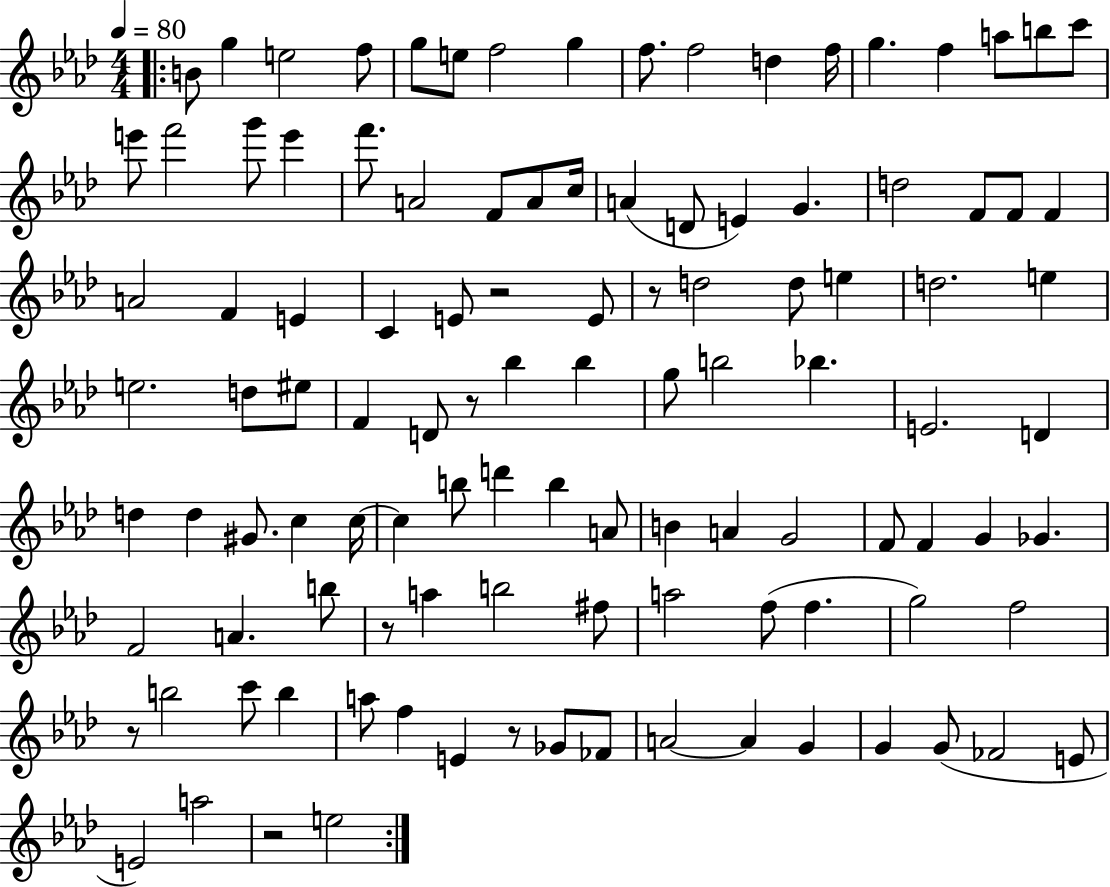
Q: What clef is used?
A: treble